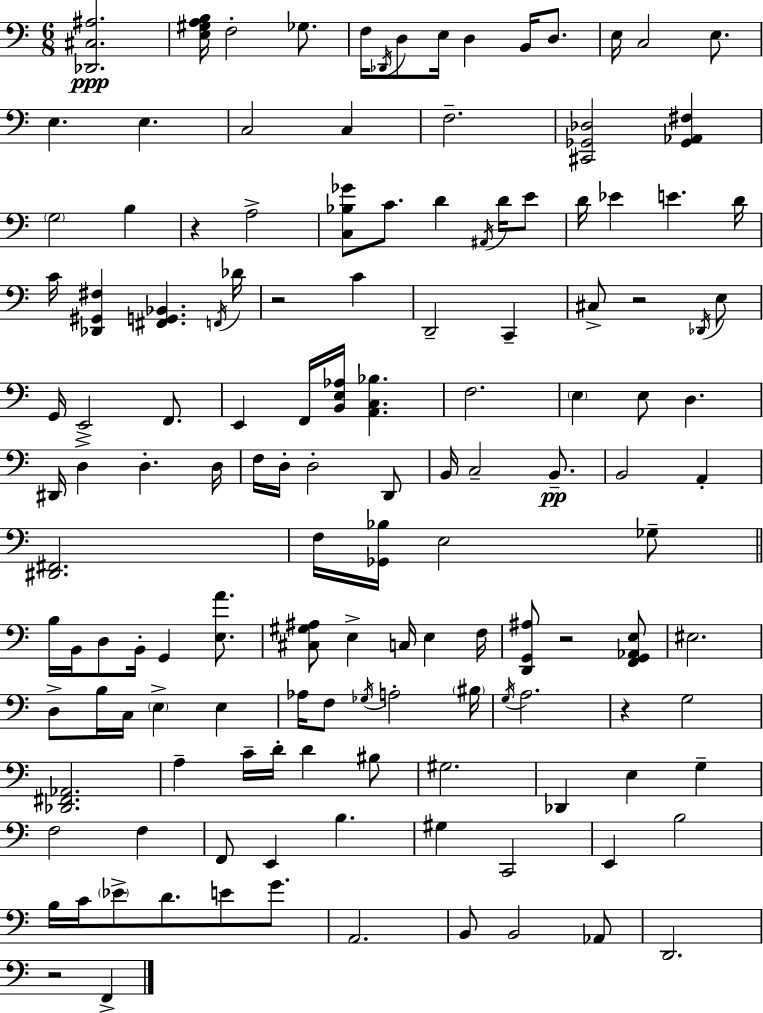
[Db2,C#3,A#3]/h. [E3,G#3,A3,B3]/s F3/h Gb3/e. F3/s {Db2/s} D3/e E3/s D3/q B2/s D3/e. E3/s C3/h E3/e. E3/q. E3/q. C3/h C3/q F3/h. [C#2,Gb2,Db3]/h [Gb2,Ab2,F#3]/q G3/h B3/q R/q A3/h [C3,Bb3,Gb4]/e C4/e. D4/q {A#2/s} D4/s E4/e D4/s Eb4/q E4/q. D4/s C4/s [Db2,G#2,F#3]/q [F#2,G2,Bb2]/q. {F2/s} Db4/s R/h C4/q D2/h C2/q C#3/e R/h {Db2/s} E3/e G2/s E2/h F2/e. E2/q F2/s [B2,E3,Ab3]/s [A2,C3,Bb3]/q. F3/h. E3/q E3/e D3/q. D#2/s D3/q D3/q. D3/s F3/s D3/s D3/h D2/e B2/s C3/h B2/e. B2/h A2/q [D#2,F#2]/h. F3/s [Gb2,Bb3]/s E3/h Gb3/e B3/s B2/s D3/e B2/s G2/q [E3,A4]/e. [C#3,G#3,A#3]/e E3/q C3/s E3/q F3/s [D2,G2,A#3]/e R/h [F2,G2,Ab2,E3]/e E#3/h. D3/e B3/s C3/s E3/q E3/q Ab3/s F3/e {Gb3/s} A3/h B#3/s {G3/s} A3/h. R/q G3/h [Db2,F#2,Ab2]/h. A3/q C4/s D4/s D4/q B#3/e G#3/h. Db2/q E3/q G3/q F3/h F3/q F2/e E2/q B3/q. G#3/q C2/h E2/q B3/h B3/s C4/s Eb4/e D4/e. E4/e G4/e. A2/h. B2/e B2/h Ab2/e D2/h. R/h F2/q